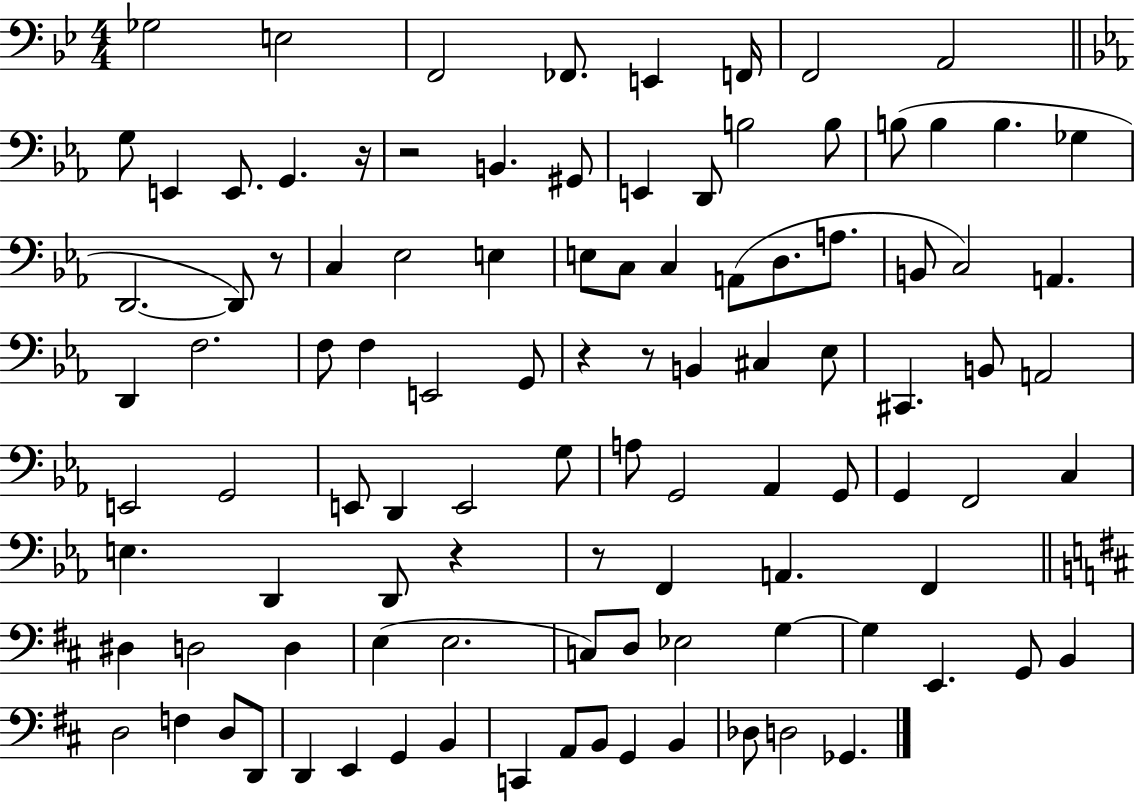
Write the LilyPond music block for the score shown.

{
  \clef bass
  \numericTimeSignature
  \time 4/4
  \key bes \major
  ges2 e2 | f,2 fes,8. e,4 f,16 | f,2 a,2 | \bar "||" \break \key ees \major g8 e,4 e,8. g,4. r16 | r2 b,4. gis,8 | e,4 d,8 b2 b8 | b8( b4 b4. ges4 | \break d,2.~ d,8) r8 | c4 ees2 e4 | e8 c8 c4 a,8( d8. a8. | b,8 c2) a,4. | \break d,4 f2. | f8 f4 e,2 g,8 | r4 r8 b,4 cis4 ees8 | cis,4. b,8 a,2 | \break e,2 g,2 | e,8 d,4 e,2 g8 | a8 g,2 aes,4 g,8 | g,4 f,2 c4 | \break e4. d,4 d,8 r4 | r8 f,4 a,4. f,4 | \bar "||" \break \key b \minor dis4 d2 d4 | e4( e2. | c8) d8 ees2 g4~ | g4 e,4. g,8 b,4 | \break d2 f4 d8 d,8 | d,4 e,4 g,4 b,4 | c,4 a,8 b,8 g,4 b,4 | des8 d2 ges,4. | \break \bar "|."
}